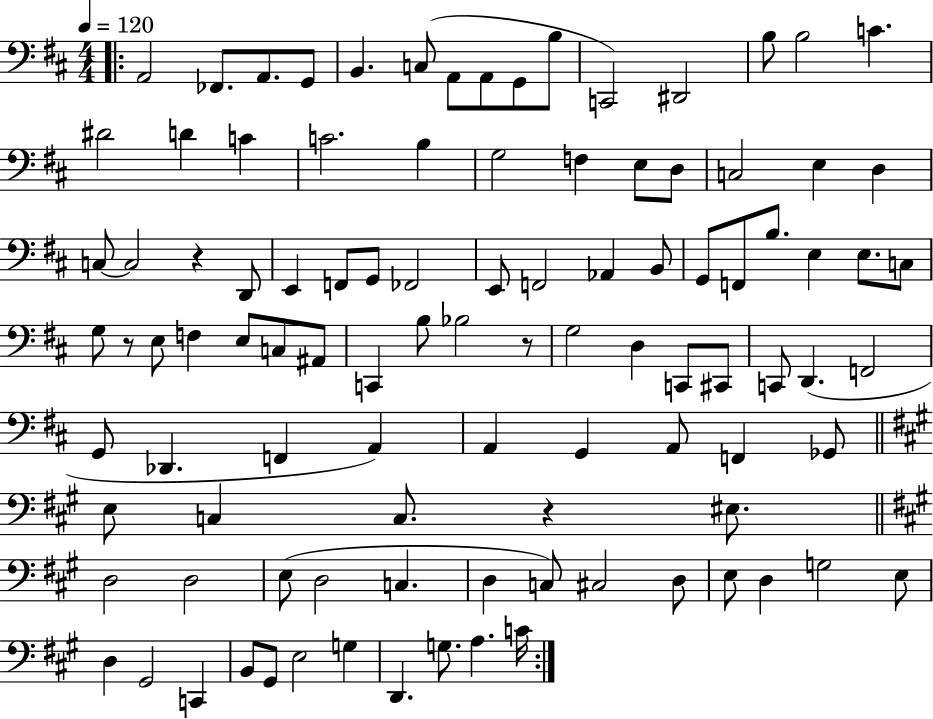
{
  \clef bass
  \numericTimeSignature
  \time 4/4
  \key d \major
  \tempo 4 = 120
  \repeat volta 2 { \bar ".|:" a,2 fes,8. a,8. g,8 | b,4. c8( a,8 a,8 g,8 b8 | c,2) dis,2 | b8 b2 c'4. | \break dis'2 d'4 c'4 | c'2. b4 | g2 f4 e8 d8 | c2 e4 d4 | \break c8~ c2 r4 d,8 | e,4 f,8 g,8 fes,2 | e,8 f,2 aes,4 b,8 | g,8 f,8 b8. e4 e8. c8 | \break g8 r8 e8 f4 e8 c8 ais,8 | c,4 b8 bes2 r8 | g2 d4 c,8 cis,8 | c,8 d,4.( f,2 | \break g,8 des,4. f,4 a,4) | a,4 g,4 a,8 f,4 ges,8 | \bar "||" \break \key a \major e8 c4 c8. r4 eis8. | \bar "||" \break \key a \major d2 d2 | e8( d2 c4. | d4 c8) cis2 d8 | e8 d4 g2 e8 | \break d4 gis,2 c,4 | b,8 gis,8 e2 g4 | d,4. g8. a4. c'16 | }
}